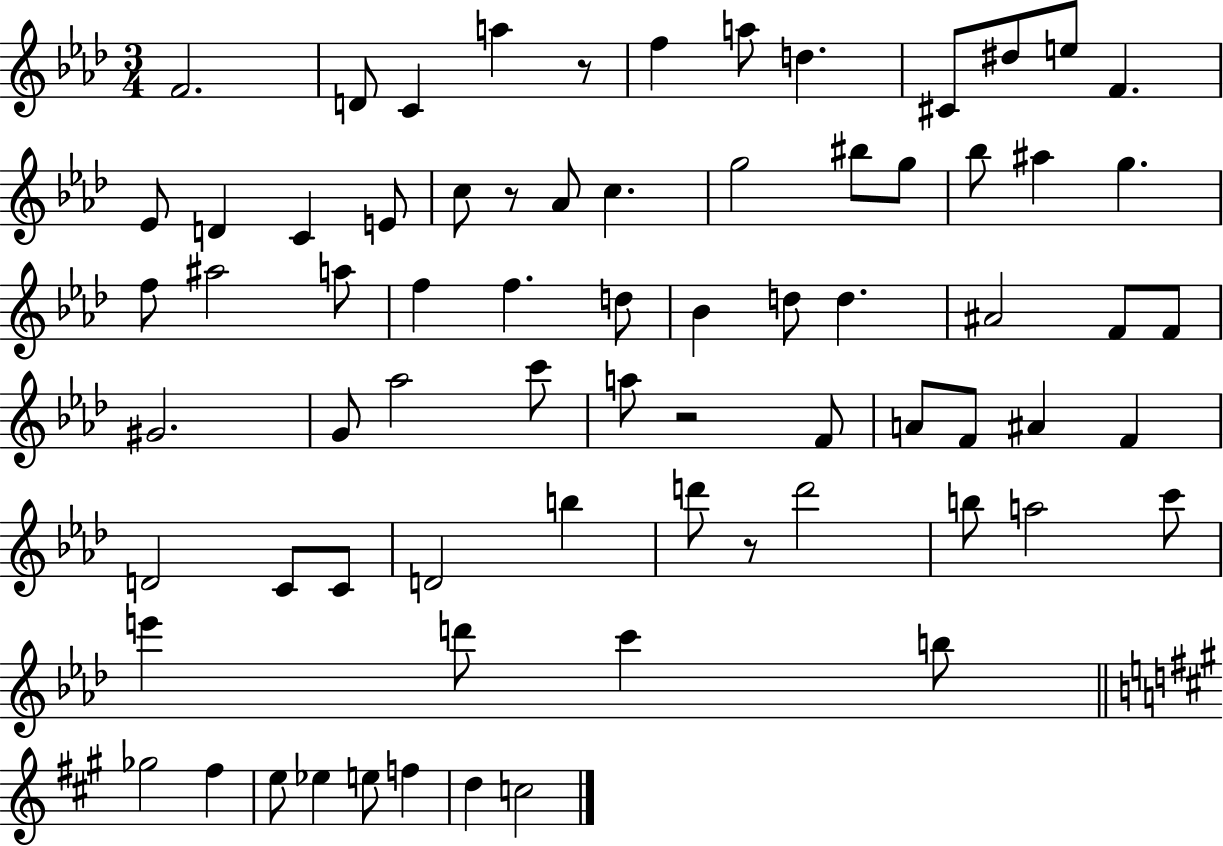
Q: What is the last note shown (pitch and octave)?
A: C5